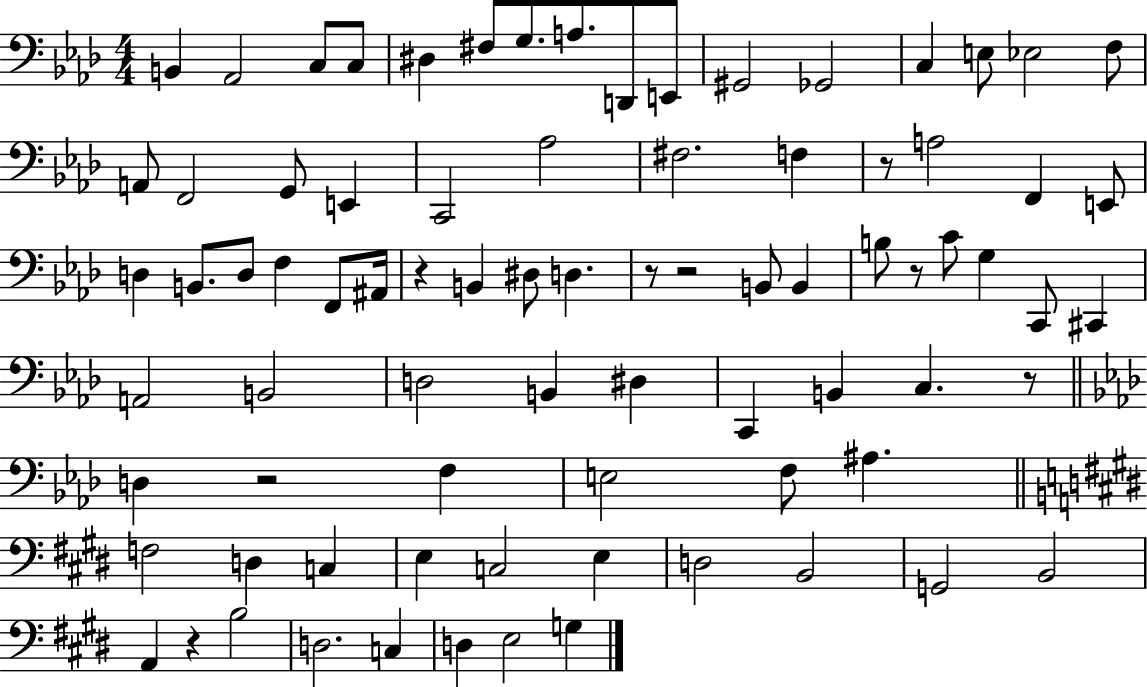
{
  \clef bass
  \numericTimeSignature
  \time 4/4
  \key aes \major
  b,4 aes,2 c8 c8 | dis4 fis8 g8. a8. d,8 e,8 | gis,2 ges,2 | c4 e8 ees2 f8 | \break a,8 f,2 g,8 e,4 | c,2 aes2 | fis2. f4 | r8 a2 f,4 e,8 | \break d4 b,8. d8 f4 f,8 ais,16 | r4 b,4 dis8 d4. | r8 r2 b,8 b,4 | b8 r8 c'8 g4 c,8 cis,4 | \break a,2 b,2 | d2 b,4 dis4 | c,4 b,4 c4. r8 | \bar "||" \break \key f \minor d4 r2 f4 | e2 f8 ais4. | \bar "||" \break \key e \major f2 d4 c4 | e4 c2 e4 | d2 b,2 | g,2 b,2 | \break a,4 r4 b2 | d2. c4 | d4 e2 g4 | \bar "|."
}